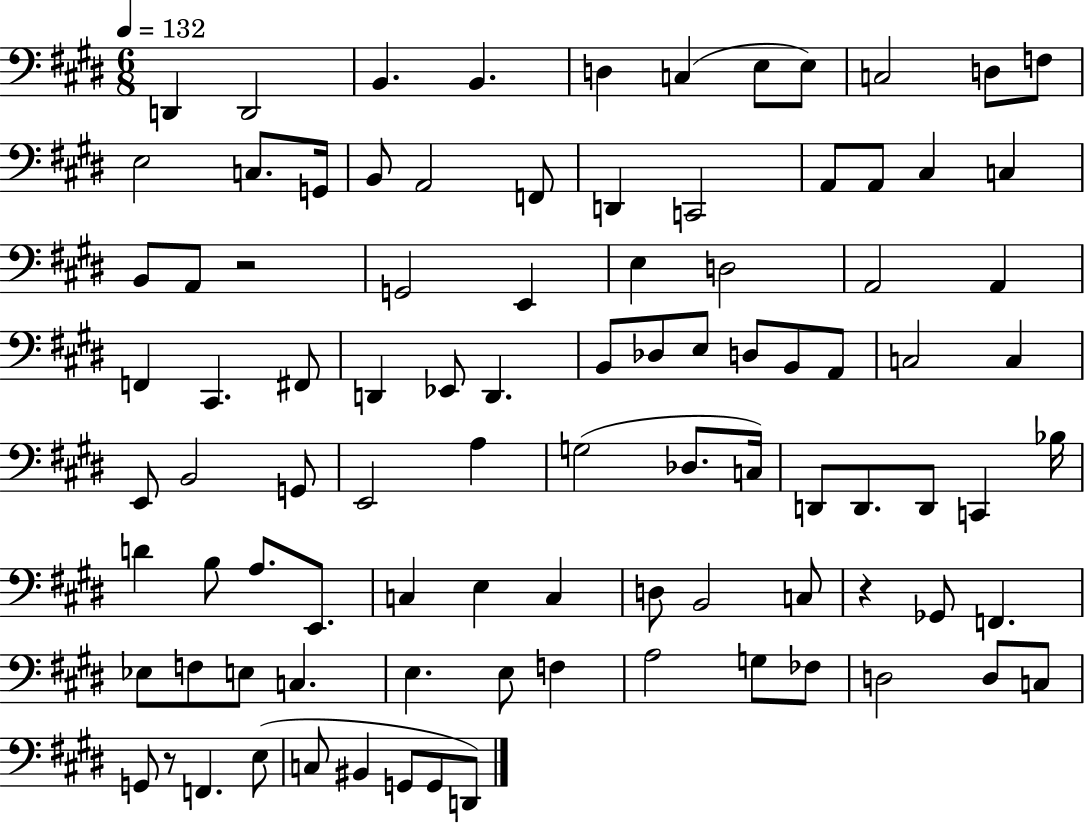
{
  \clef bass
  \numericTimeSignature
  \time 6/8
  \key e \major
  \tempo 4 = 132
  d,4 d,2 | b,4. b,4. | d4 c4( e8 e8) | c2 d8 f8 | \break e2 c8. g,16 | b,8 a,2 f,8 | d,4 c,2 | a,8 a,8 cis4 c4 | \break b,8 a,8 r2 | g,2 e,4 | e4 d2 | a,2 a,4 | \break f,4 cis,4. fis,8 | d,4 ees,8 d,4. | b,8 des8 e8 d8 b,8 a,8 | c2 c4 | \break e,8 b,2 g,8 | e,2 a4 | g2( des8. c16) | d,8 d,8. d,8 c,4 bes16 | \break d'4 b8 a8. e,8. | c4 e4 c4 | d8 b,2 c8 | r4 ges,8 f,4. | \break ees8 f8 e8 c4. | e4. e8 f4 | a2 g8 fes8 | d2 d8 c8 | \break g,8 r8 f,4. e8( | c8 bis,4 g,8 g,8 d,8) | \bar "|."
}